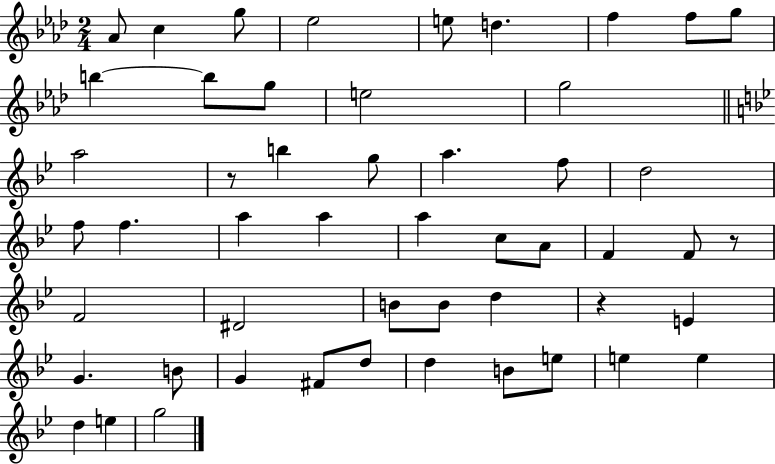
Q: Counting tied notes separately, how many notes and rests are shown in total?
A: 51